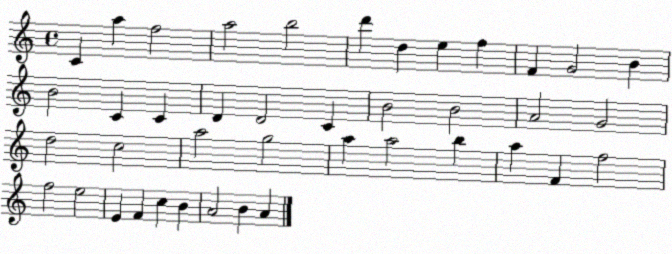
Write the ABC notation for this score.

X:1
T:
M:C
L:1/8
K:C
C2 a2 f4 | a4 b4 | d'2 d2 e2 f2 | F2 G4 B2 |
B4 C2 C2 | D2 D4 C2 | B4 B4 | A4 G4 |
d4 c4 | a4 g4 | a2 a4 b2 | a2 F2 f4 |
f4 e4 | E2 F2 c2 B2 | A4 B2 A2 |]